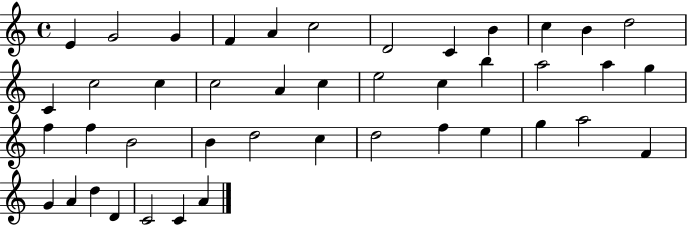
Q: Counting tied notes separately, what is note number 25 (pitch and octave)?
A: F5